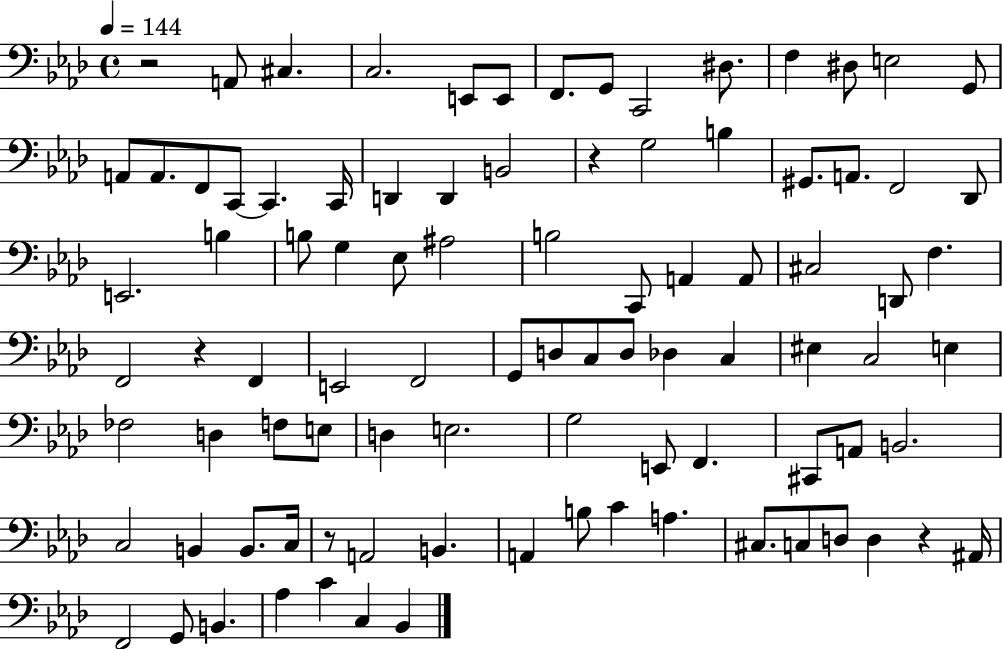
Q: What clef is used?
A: bass